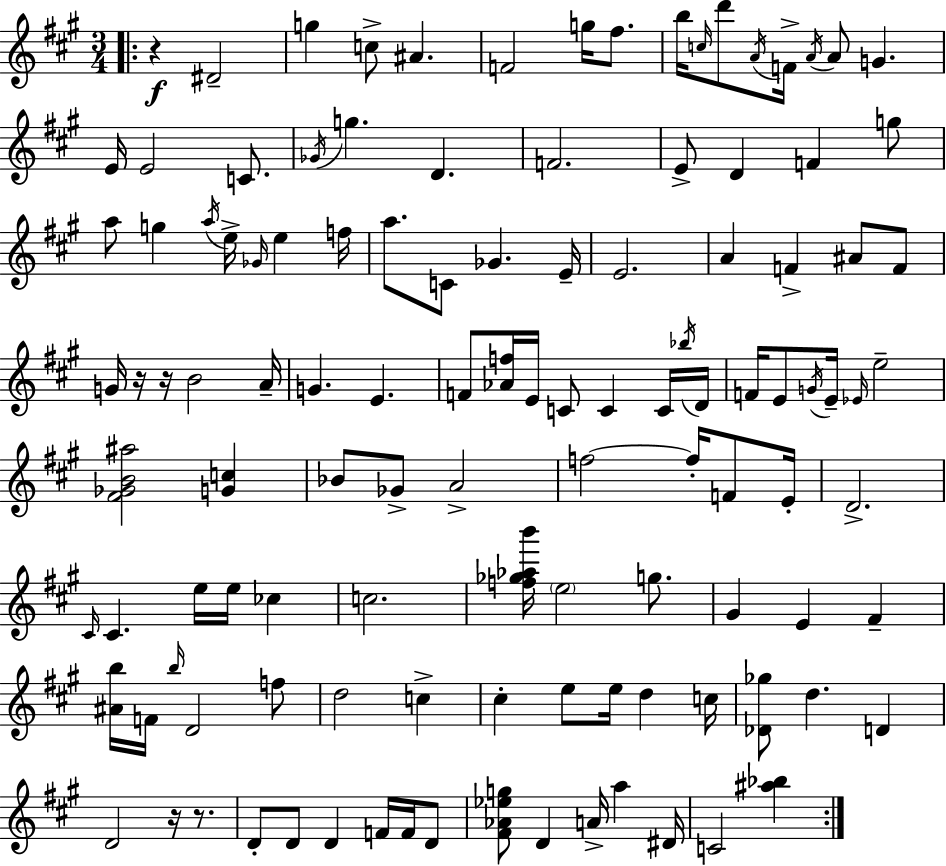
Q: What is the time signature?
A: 3/4